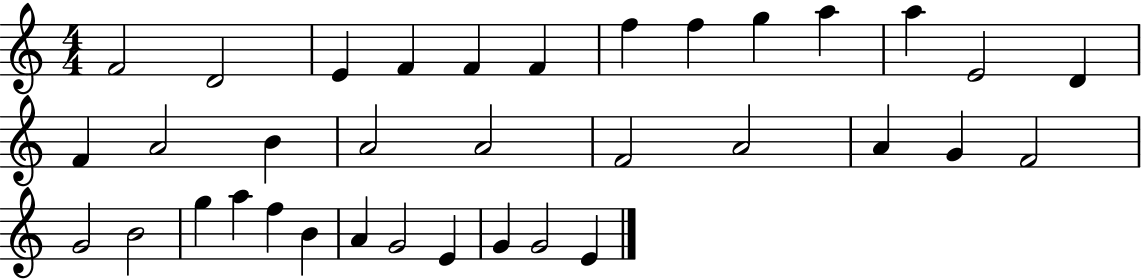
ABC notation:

X:1
T:
M:4/4
L:1/8
K:C
F4 D4 | E2 F2 F2 F2 | f2 f2 g2 a2 | a2 E4 D2 |
F2 A4 B2 | A4 A4 | F4 A4 | A2 G2 F4 |
G4 B4 | g2 a2 f2 B2 | A2 G4 E2 | G2 G4 E2 |]